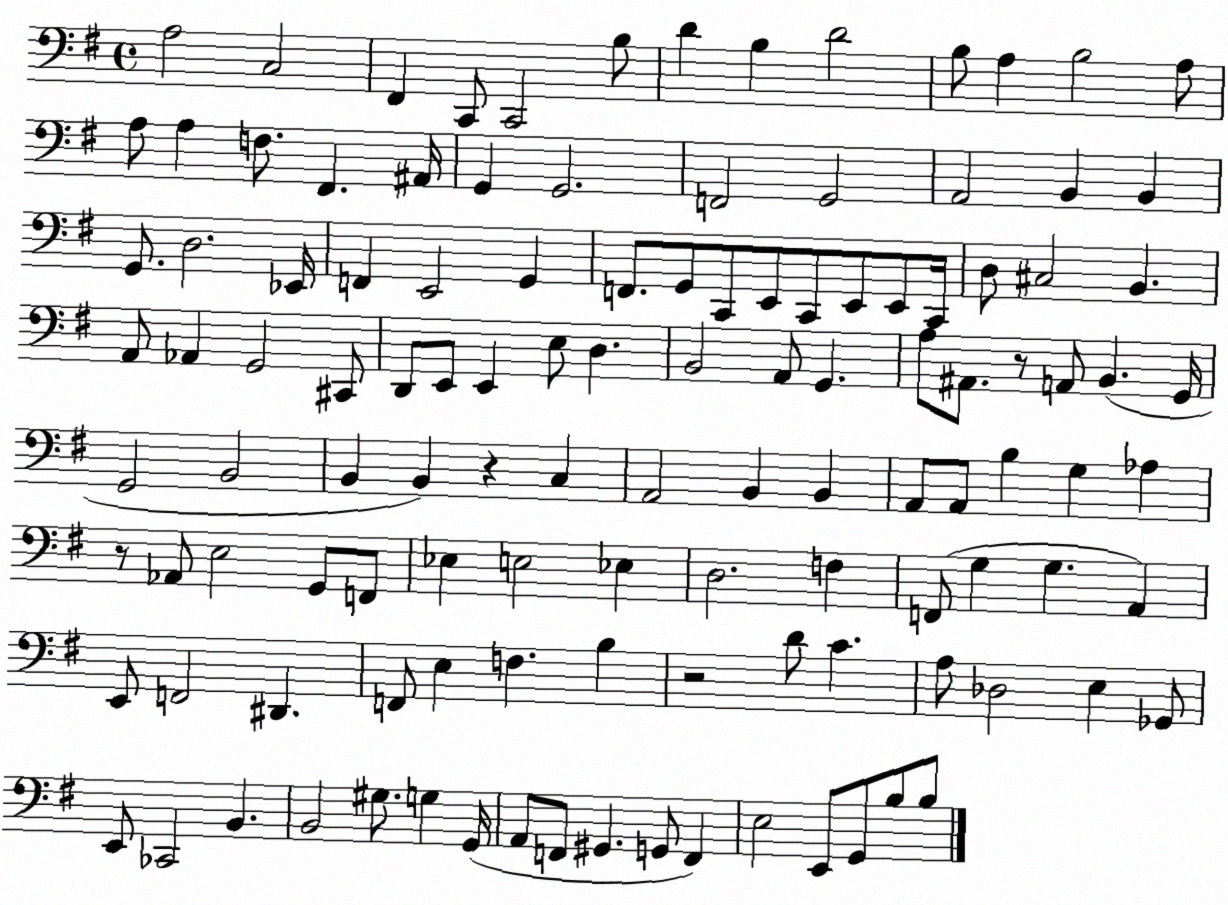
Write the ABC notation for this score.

X:1
T:
M:C
L:1/8
K:G clef=bass
A,4 C,4 | F,,2 C,, C,,4 B, | D2 B,2 D4 | B, A,2 B,4 A, |
A, A,2 =F,3/2 ^F,,3 ^A,,/2 | G,,2 G,,6 | =F,,4 G,,4 | A,,4 B,,2 B,,2 |
G,,3/2 D,6 _E,,/2 | =F,,2 E,,4 G,,2 | =F,,3/2 G,, C,, E,, C,, E,, E,, C,,/2 | D, ^C,4 B,,3 |
A,, _A,,2 G,,4 ^C,, | D,, E,, E,,2 E, D,3 | B,,4 A,, G,,3 | A, ^A,,3/2 z =A,, (B,,3 G,,/2 |
G,,4 B,,4 | B,,2 B,,2) z2 C,2 | A,,4 B,,2 B,,2 | A,, A,, B,2 G,2 _A,2 |
z _A,, E,4 G,, =F,, | _E,2 =E,4 _E,2 | D,6 =F,2 | (=F,, G,2 G,3 A,,2) |
E,, =F,,4 ^D,,3 | =F,, E,2 =F,3 B,2 | z4 D C3 | A, _D,4 E,2 _G,, |
E,, _C,,4 B,,3 | B,,4 ^G,3/2 =G,2 (=G,,/2 | A,, =F,, ^G,,3 =G,, =F,,2) | E,4 E,, G,, B, B, |]